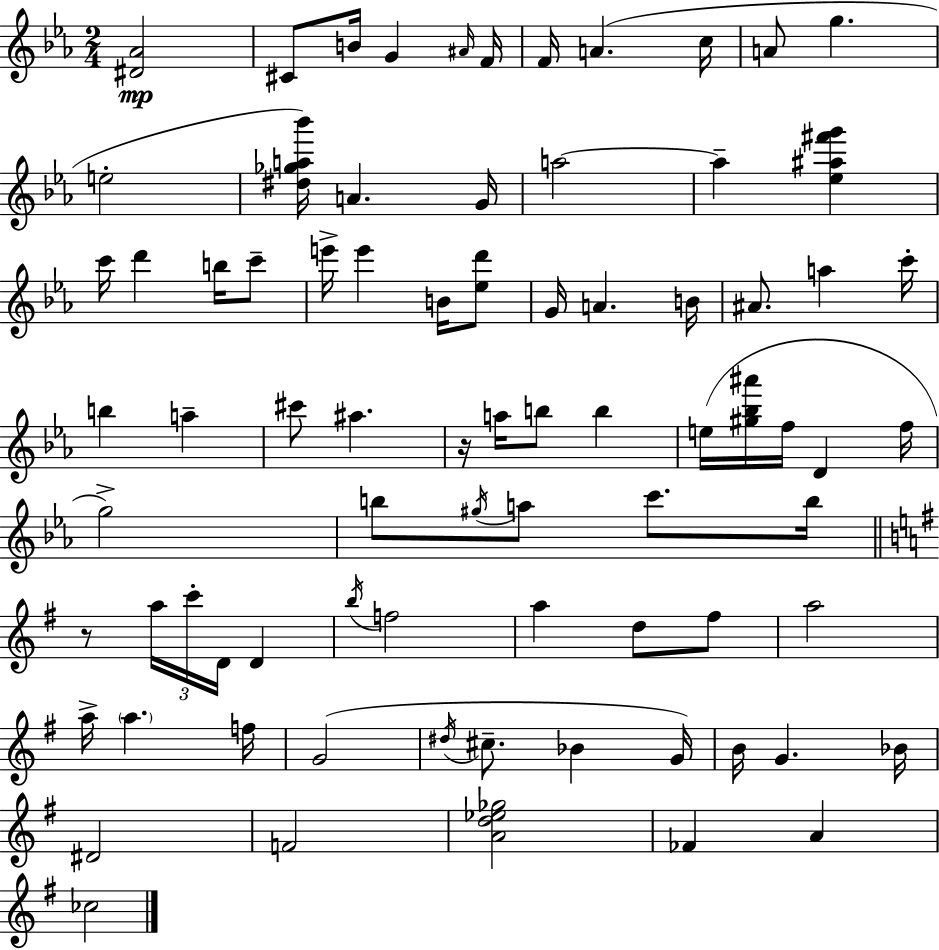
[D#4,Ab4]/h C#4/e B4/s G4/q {A#4/s} F4/s F4/s A4/q. C5/s A4/e G5/q. E5/h [D#5,Gb5,A5,Bb6]/s A4/q. G4/s A5/h A5/q [Eb5,A#5,F#6,G6]/q C6/s D6/q B5/s C6/e E6/s E6/q B4/s [Eb5,D6]/e G4/s A4/q. B4/s A#4/e. A5/q C6/s B5/q A5/q C#6/e A#5/q. R/s A5/s B5/e B5/q E5/s [G#5,Bb5,A#6]/s F5/s D4/q F5/s G5/h B5/e {G#5/s} A5/e C6/e. B5/s R/e 3(A5/s C6/s D4/s) D4/q {B5/s} F5/h A5/q D5/e F#5/e A5/h A5/s A5/q. F5/s G4/h {D#5/s} C#5/e. Bb4/q G4/s B4/s G4/q. Bb4/s D#4/h F4/h [A4,D5,Eb5,Gb5]/h Fb4/q A4/q Cb5/h